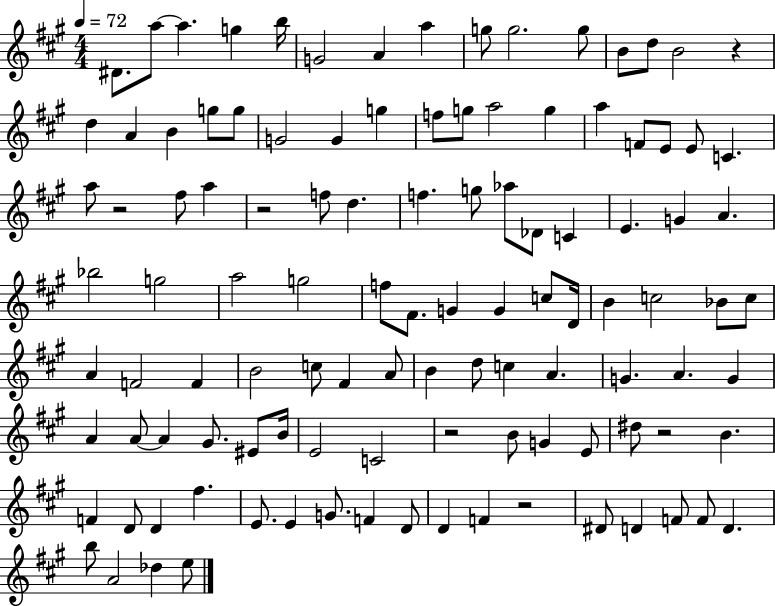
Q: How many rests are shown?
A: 6